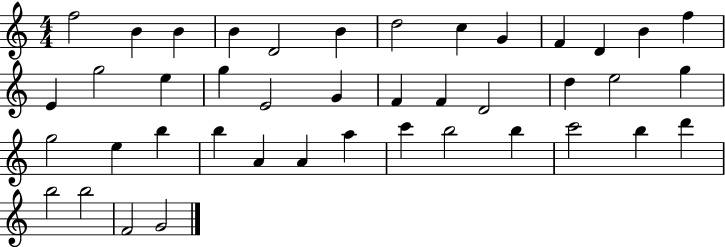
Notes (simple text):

F5/h B4/q B4/q B4/q D4/h B4/q D5/h C5/q G4/q F4/q D4/q B4/q F5/q E4/q G5/h E5/q G5/q E4/h G4/q F4/q F4/q D4/h D5/q E5/h G5/q G5/h E5/q B5/q B5/q A4/q A4/q A5/q C6/q B5/h B5/q C6/h B5/q D6/q B5/h B5/h F4/h G4/h